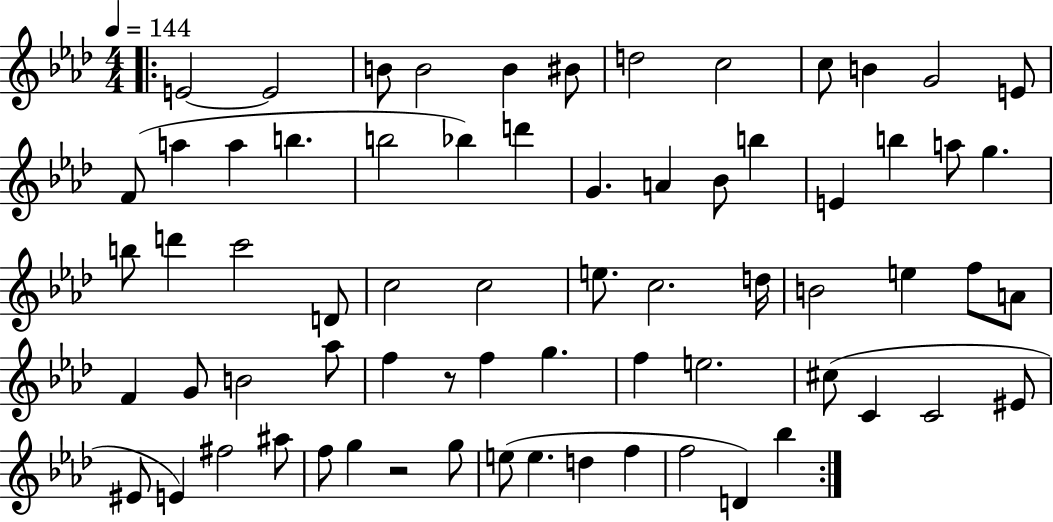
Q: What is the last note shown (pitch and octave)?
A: Bb5